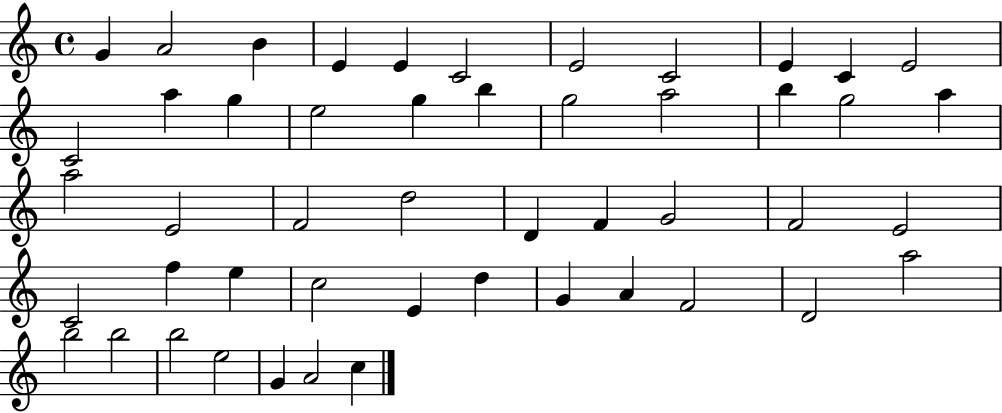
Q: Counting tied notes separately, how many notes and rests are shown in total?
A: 49